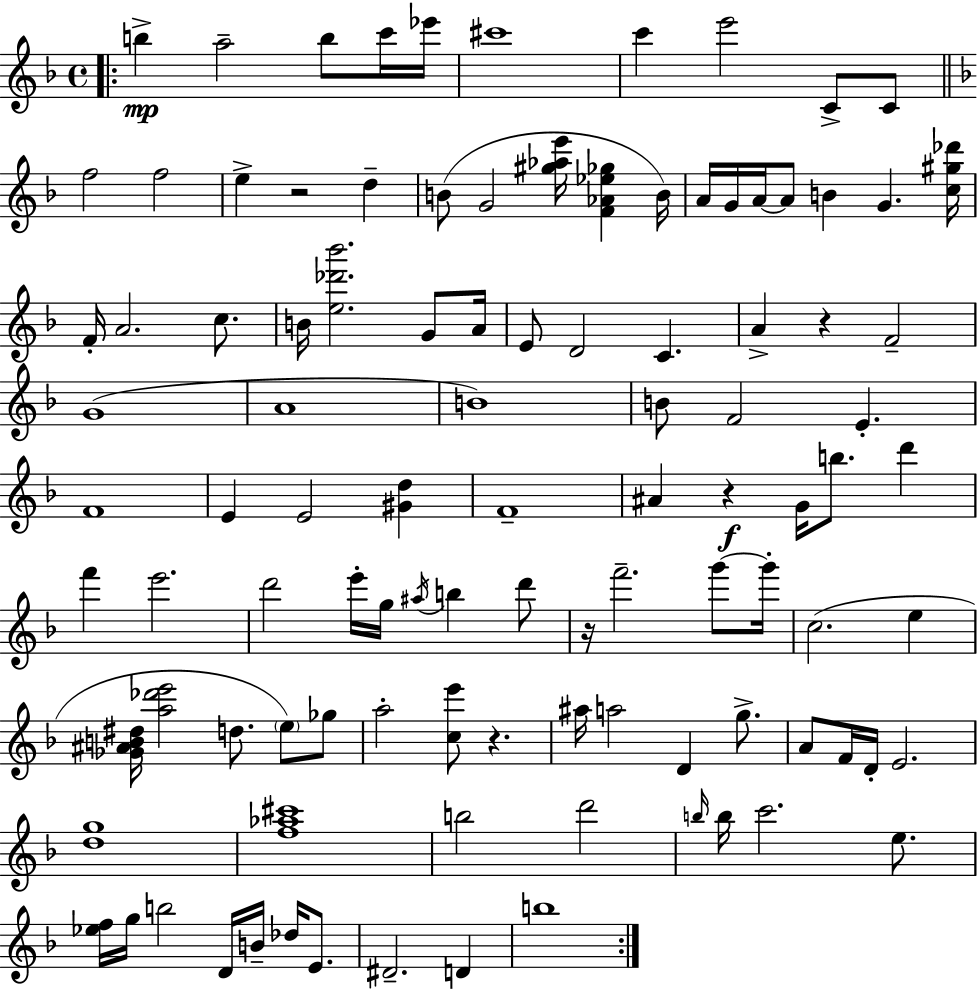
{
  \clef treble
  \time 4/4
  \defaultTimeSignature
  \key f \major
  \repeat volta 2 { \bar ".|:" b''4->\mp a''2-- b''8 c'''16 ees'''16 | cis'''1 | c'''4 e'''2 c'8-> c'8 | \bar "||" \break \key f \major f''2 f''2 | e''4-> r2 d''4-- | b'8( g'2 <gis'' aes'' e'''>16 <f' aes' ees'' ges''>4 b'16) | a'16 g'16 a'16~ a'8 b'4 g'4. <c'' gis'' des'''>16 | \break f'16-. a'2. c''8. | b'16 <e'' des''' bes'''>2. g'8 a'16 | e'8 d'2 c'4. | a'4-> r4 f'2-- | \break g'1( | a'1 | b'1) | b'8 f'2 e'4.-. | \break f'1 | e'4 e'2 <gis' d''>4 | f'1-- | ais'4 r4\f g'16 b''8. d'''4 | \break f'''4 e'''2. | d'''2 e'''16-. g''16 \acciaccatura { ais''16 } b''4 d'''8 | r16 f'''2.-- g'''8~ g'''16-. | c''2.( e''4 | \break <ges' ais' b' dis''>16 <a'' des''' e'''>2 d''8. \parenthesize e''8) ges''8 | a''2-. <c'' e'''>8 r4. | ais''16 a''2 d'4 g''8.-> | a'8 f'16 d'16-. e'2. | \break <d'' g''>1 | <f'' aes'' cis'''>1 | b''2 d'''2 | \grace { b''16 } b''16 c'''2. e''8. | \break <ees'' f''>16 g''16 b''2 d'16 b'16-- des''16 e'8. | dis'2.-- d'4 | b''1 | }
}